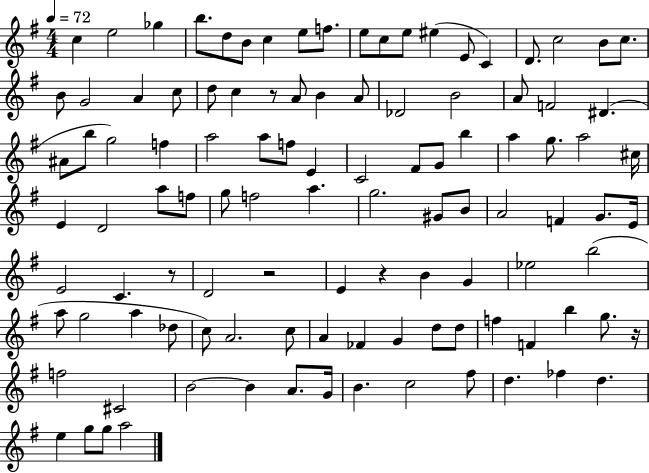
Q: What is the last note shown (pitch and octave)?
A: A5